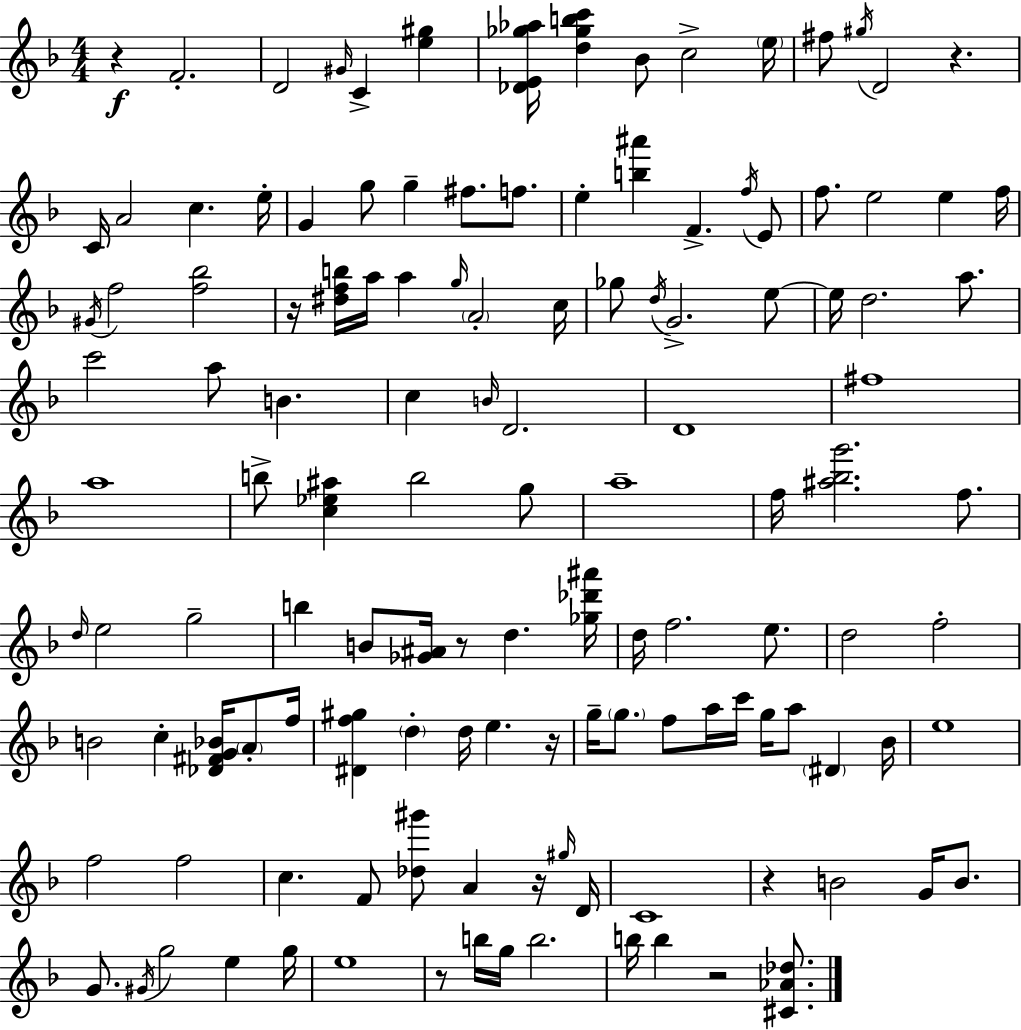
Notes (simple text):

R/q F4/h. D4/h {G#4/s} C4/q [E5,G#5]/q [Db4,E4,Gb5,Ab5]/s [D5,Gb5,B5,C6]/q Bb4/e C5/h E5/s F#5/e {G#5/s} D4/h R/q. C4/s A4/h C5/q. E5/s G4/q G5/e G5/q F#5/e. F5/e. E5/q [B5,A#6]/q F4/q. {F5/s} E4/e F5/e. E5/h E5/q F5/s {G#4/s} F5/h [F5,Bb5]/h R/s [D#5,F5,B5]/s A5/s A5/q {G5/s} A4/h C5/s Gb5/e {D5/s} G4/h. E5/e E5/s D5/h. A5/e. C6/h A5/e B4/q. C5/q {B4/s} D4/h. D4/w F#5/w A5/w B5/e [C5,Eb5,A#5]/q B5/h G5/e A5/w F5/s [A#5,Bb5,G6]/h. F5/e. {D5/s} E5/h G5/h B5/q B4/e [Gb4,A#4]/s R/e D5/q. [Gb5,Db6,A#6]/s D5/s F5/h. E5/e. D5/h F5/h B4/h C5/q [Db4,F#4,G4,Bb4]/s A4/e F5/s [D#4,F5,G#5]/q D5/q D5/s E5/q. R/s G5/s G5/e. F5/e A5/s C6/s G5/s A5/e D#4/q Bb4/s E5/w F5/h F5/h C5/q. F4/e [Db5,G#6]/e A4/q R/s {G#5/s} D4/s C4/w R/q B4/h G4/s B4/e. G4/e. {G#4/s} G5/h E5/q G5/s E5/w R/e B5/s G5/s B5/h. B5/s B5/q R/h [C#4,Ab4,Db5]/e.